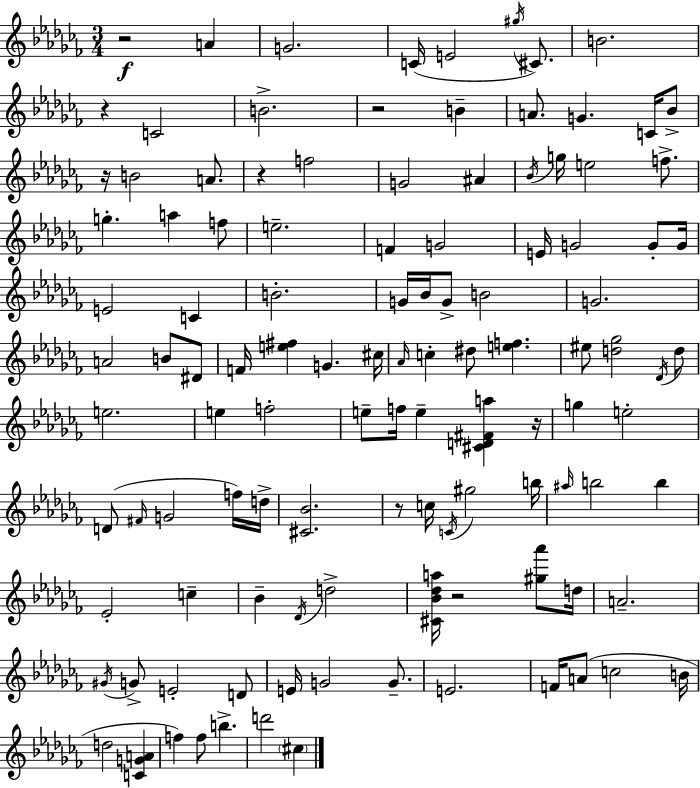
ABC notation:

X:1
T:
M:3/4
L:1/8
K:Abm
!f!z4 =A2 | =G6 | (=C/2 =E4 {/^g/2} ^C3/2) | =B6 |
z2 =C4 | !accent!=B6 | z4 !tenuto!=B2 | =A3/2 =G3 =C/2 !accent!B |
z/2 =B4 =A3/2 | z2 =f4 | =G4 ^A2 | {/B/2} =g/2 =e4 !accent!=f3/2 |
.=g3 =a2 =f | !tenuto!=e6 | =F2 =G4 | =E/2 =G4 .=G =G/2 |
=E4 =C2 | .=B6 | =G/2 B/2 !accent!=G =B4 | =G6 |
=A4 =B ^D | =F/2 [=e^f]2 =G3 ^c/2 | {A/2} .=c2 ^d [=e=f]3 | ^e [=dg]4 {/_D/2} =d |
=e6 | =e2 .=f4 | !tenuto!=e =f/2 !tenuto!=e2 [^C=D^F=a]2 z/2 | =g2 .=e4 |
(=D {^F/2} =G4 =f/2) !accent!=d/2 | [^CB]6 | z =c/2 {/=C/2} ^g4 =b/2 | {^a/2} =b4 =b2 |
.E4 !tenuto!=c2 | !tenuto!B2 {/D/2} !accent!=d4 | [^CBd=a]/2 z4 [^g_a'] =d/2 | !tenuto!=A6 |
{/^G/2} !accent!=G .=E4 =D | =E/2 =G4 !tenuto!=G3/2 | =E6 | =F/2 (=A =c4 =B/2 |
=d4 [=C=G=A]2 | =f2) =f !accent!=b3 | =d'4 ^c2 |]